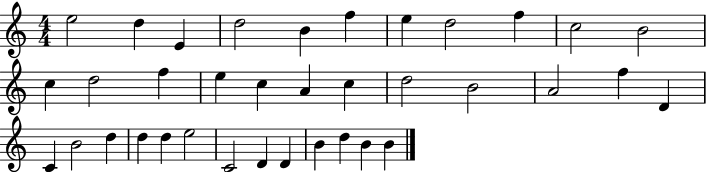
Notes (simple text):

E5/h D5/q E4/q D5/h B4/q F5/q E5/q D5/h F5/q C5/h B4/h C5/q D5/h F5/q E5/q C5/q A4/q C5/q D5/h B4/h A4/h F5/q D4/q C4/q B4/h D5/q D5/q D5/q E5/h C4/h D4/q D4/q B4/q D5/q B4/q B4/q